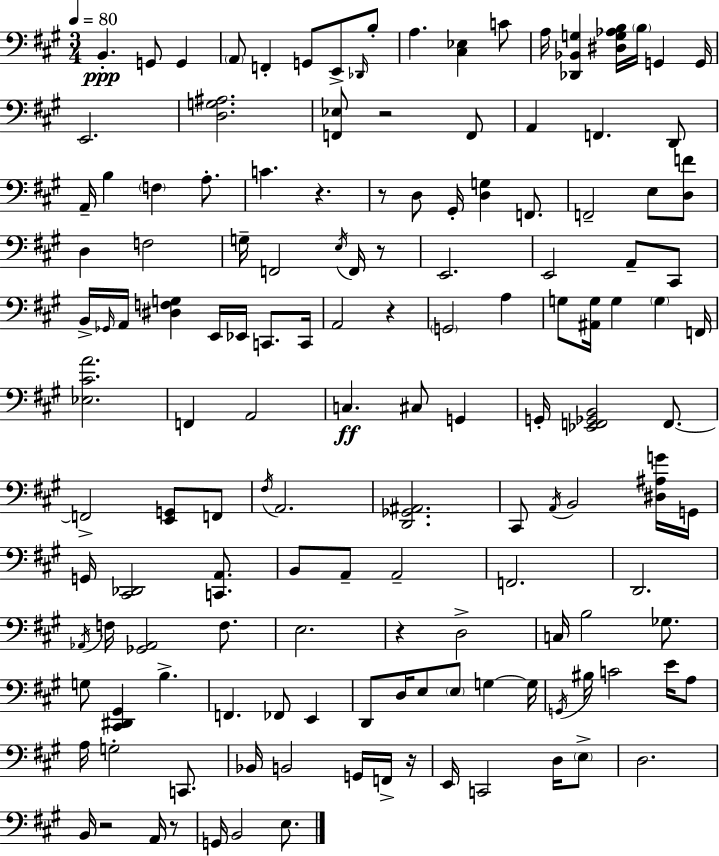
X:1
T:
M:3/4
L:1/8
Q:1/4=80
K:A clef=bass
!ppp!.B,,3 =G,, =G,,2 | A,, .=F,,2 =G,, !accent!E,, {_D,,/2} .B, | A,3 [C,_E,]2 =C | A,/2 [_D,,_B,,=G,]2 [^D,=G,_A,=B,]/2 =B,/2 =G,,2 =G,,/2 |
E,,6 | [D,=G,^A,]6 | [=F,,_E,] z4 =F,, | A,,2 =F,,3 D,, |
!tenuto!A,,/2 B,2 =F,2 .A,3/2 | =C3 z3 | z D, .G,,/2 [D,=G,]2 =F,,3/2 | !tenuto!=F,,4 E, [D,=F] |
D,2 =F,4 | !tenuto!=G,/2 =F,,4 {/E,/2} =F,,/2 z | E,,6 | E,,4 !tenuto!A,, C,, |
!accent!B,,/2 {_G,,/2} A,,/2 [^D,=F,=G,]2 E,,/2 _E,,/2 =C,,3/2 =C,,/2 | A,,4 z2 | =G,,4 A,2 | =G, [^A,,=G,]/2 =G,2 =G,2 =F,,/2 |
[_E,CA]6 | =F,,2 A,,4 | !ff!=C,3 ^C, =G,,2 | .=G,,/2 [_E,,=F,,_G,,B,,]4 =F,,3/2- |
!accent!=F,,4 [E,,=G,,] =F,, | {/F,/2} A,,6 | [D,,_G,,^A,,]6 | C,, {/A,,/2} B,,4 [^D,^A,=G]/2 =G,,/2 |
=G,,/2 [C,,_D,,]4 [=C,,A,,]3/2 | B,, !tenuto!A,, !tenuto!A,,4 | =F,,6 | D,,6 |
{/_A,,/2} =F,/2 [_G,,_A,,]4 =F,3/2 | E,6 | z2 !accent!D,4 | =C,/2 B,4 _G,3/2 |
=G, [C,,^D,,^G,,]2 !accent!B,3 | =F,,3 _F,, E,,2 | D,, D,/2 E, E, =G,2- =G,/2 | {/=G,,/2} ^B,/2 =C4 E/2 A, |
A,/2 .=G,4 =C,,3/2 | _B,,/2 =B,,4 =G,,/2 !accent!=F,,/2 z/2 | E,,/2 =C,,4 D,/2 !accent!E, | D,6 |
B,,/2 z4 A,,/2 z | =G,,/2 B,,4 E,3/2 |]